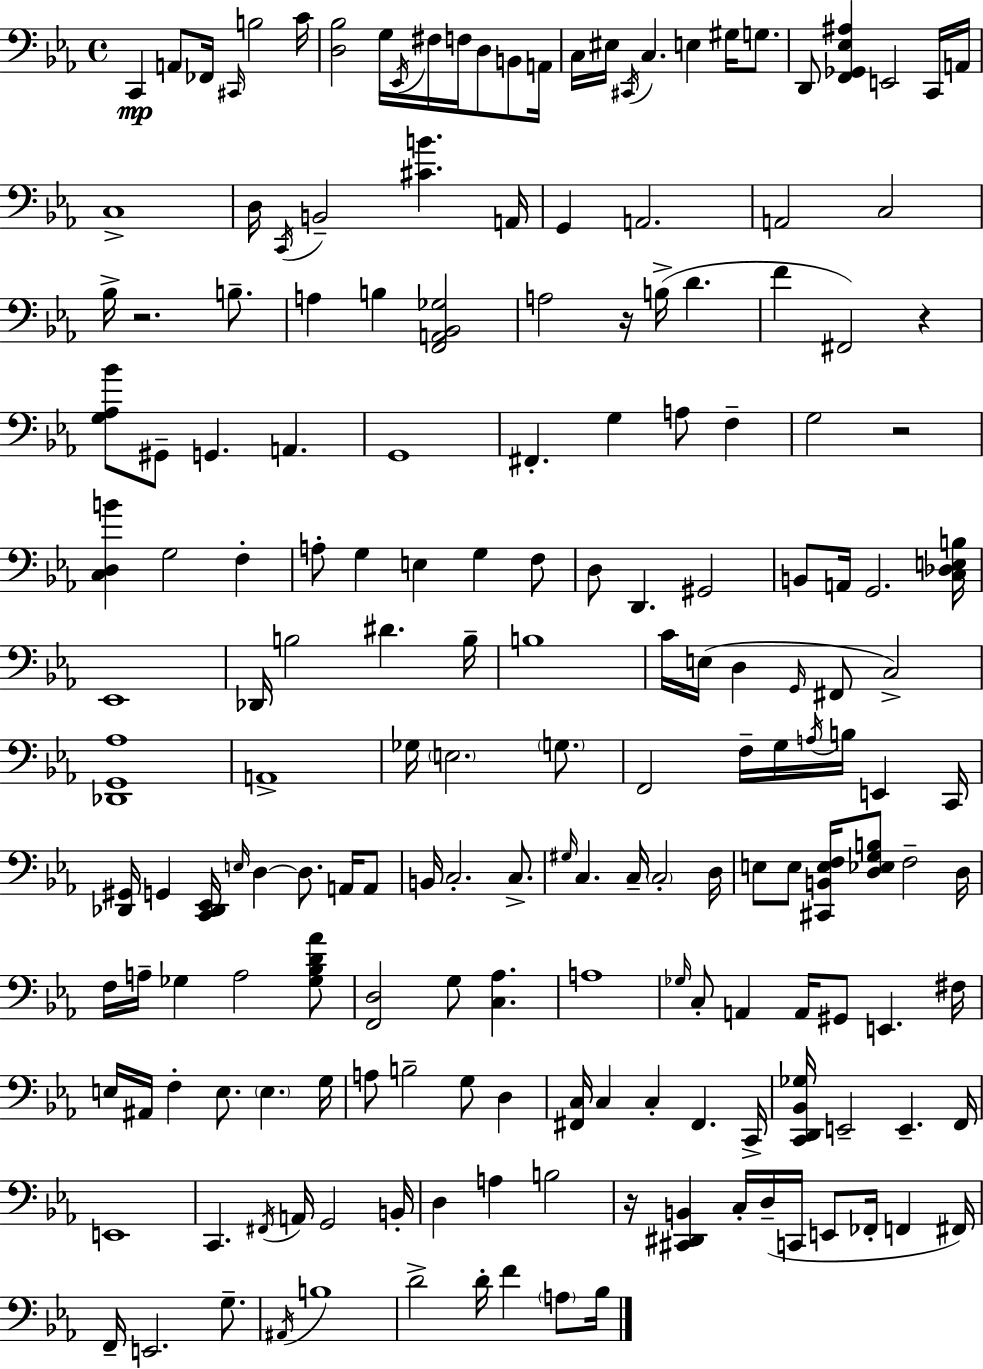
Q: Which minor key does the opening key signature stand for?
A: C minor